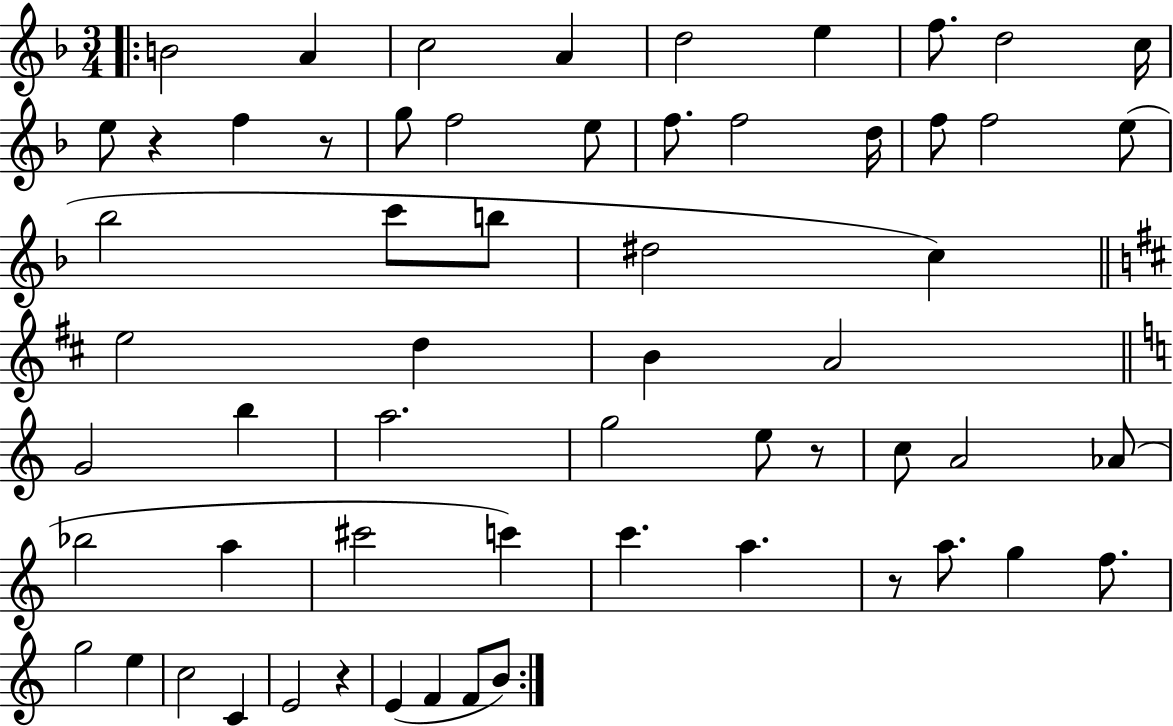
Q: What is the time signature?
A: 3/4